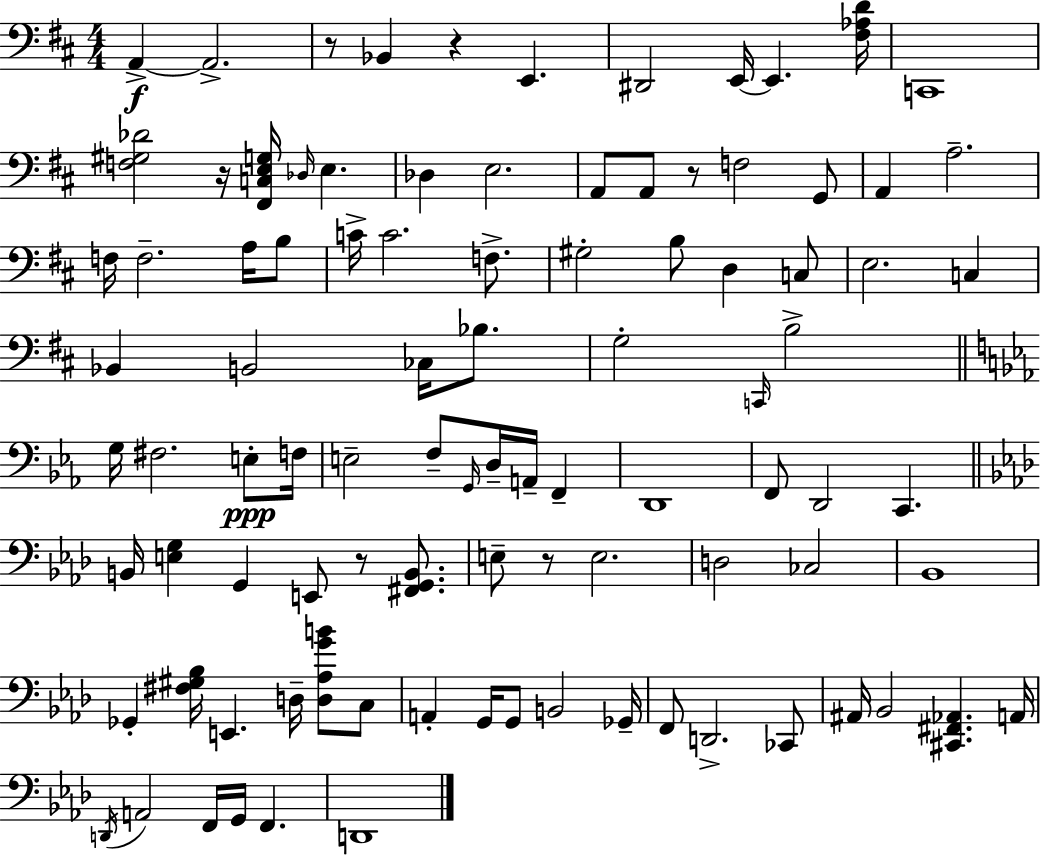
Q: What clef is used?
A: bass